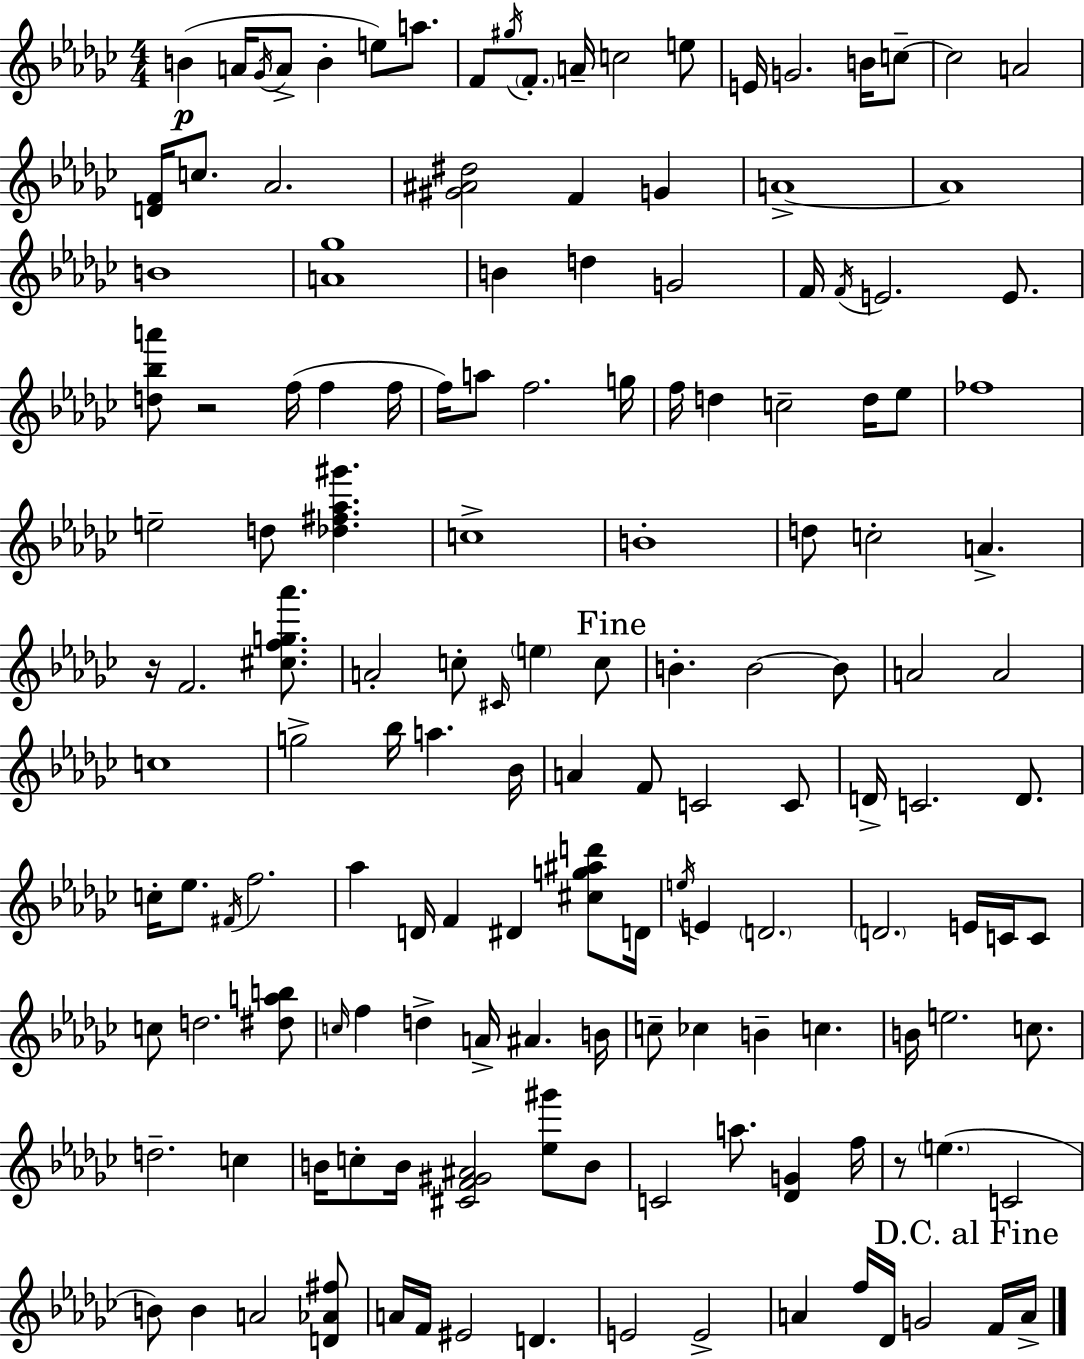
B4/q A4/s {Gb4/s} A4/e B4/q E5/e A5/e. F4/e {G#5/s} F4/e. A4/s C5/h E5/e E4/s G4/h. B4/s C5/e C5/h A4/h [D4,F4]/s C5/e. Ab4/h. [G#4,A#4,D#5]/h F4/q G4/q A4/w A4/w B4/w [A4,Gb5]/w B4/q D5/q G4/h F4/s {F4/s} E4/h. E4/e. [D5,Bb5,A6]/e R/h F5/s F5/q F5/s F5/s A5/e F5/h. G5/s F5/s D5/q C5/h D5/s Eb5/e Fb5/w E5/h D5/e [Db5,F#5,Ab5,G#6]/q. C5/w B4/w D5/e C5/h A4/q. R/s F4/h. [C#5,F5,G5,Ab6]/e. A4/h C5/e {C#4/s} E5/q C5/e B4/q. B4/h B4/e A4/h A4/h C5/w G5/h Bb5/s A5/q. Bb4/s A4/q F4/e C4/h C4/e D4/s C4/h. D4/e. C5/s Eb5/e. {F#4/s} F5/h. Ab5/q D4/s F4/q D#4/q [C#5,G5,A#5,D6]/e D4/s {E5/s} E4/q D4/h. D4/h. E4/s C4/s C4/e C5/e D5/h. [D#5,A5,B5]/e {C5/s} F5/q D5/q A4/s A#4/q. B4/s C5/e Cb5/q B4/q C5/q. B4/s E5/h. C5/e. D5/h. C5/q B4/s C5/e B4/s [C#4,F4,G#4,A#4]/h [Eb5,G#6]/e B4/e C4/h A5/e. [Db4,G4]/q F5/s R/e E5/q. C4/h B4/e B4/q A4/h [D4,Ab4,F#5]/e A4/s F4/s E#4/h D4/q. E4/h E4/h A4/q F5/s Db4/s G4/h F4/s A4/s